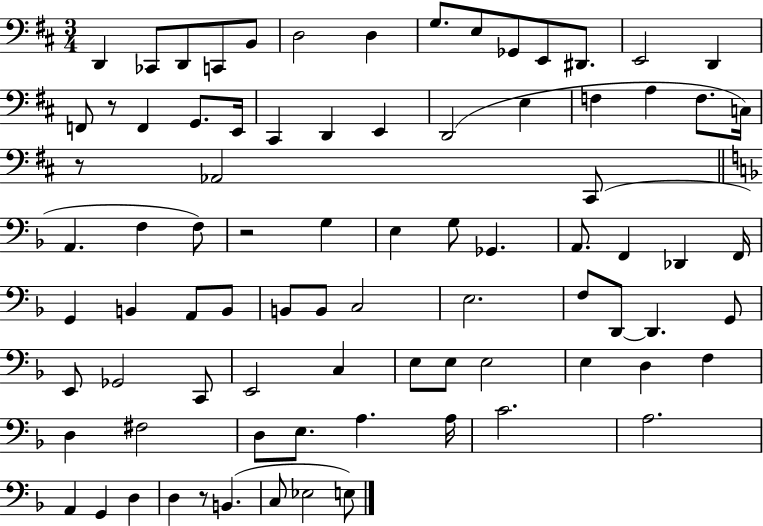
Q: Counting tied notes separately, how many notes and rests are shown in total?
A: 83